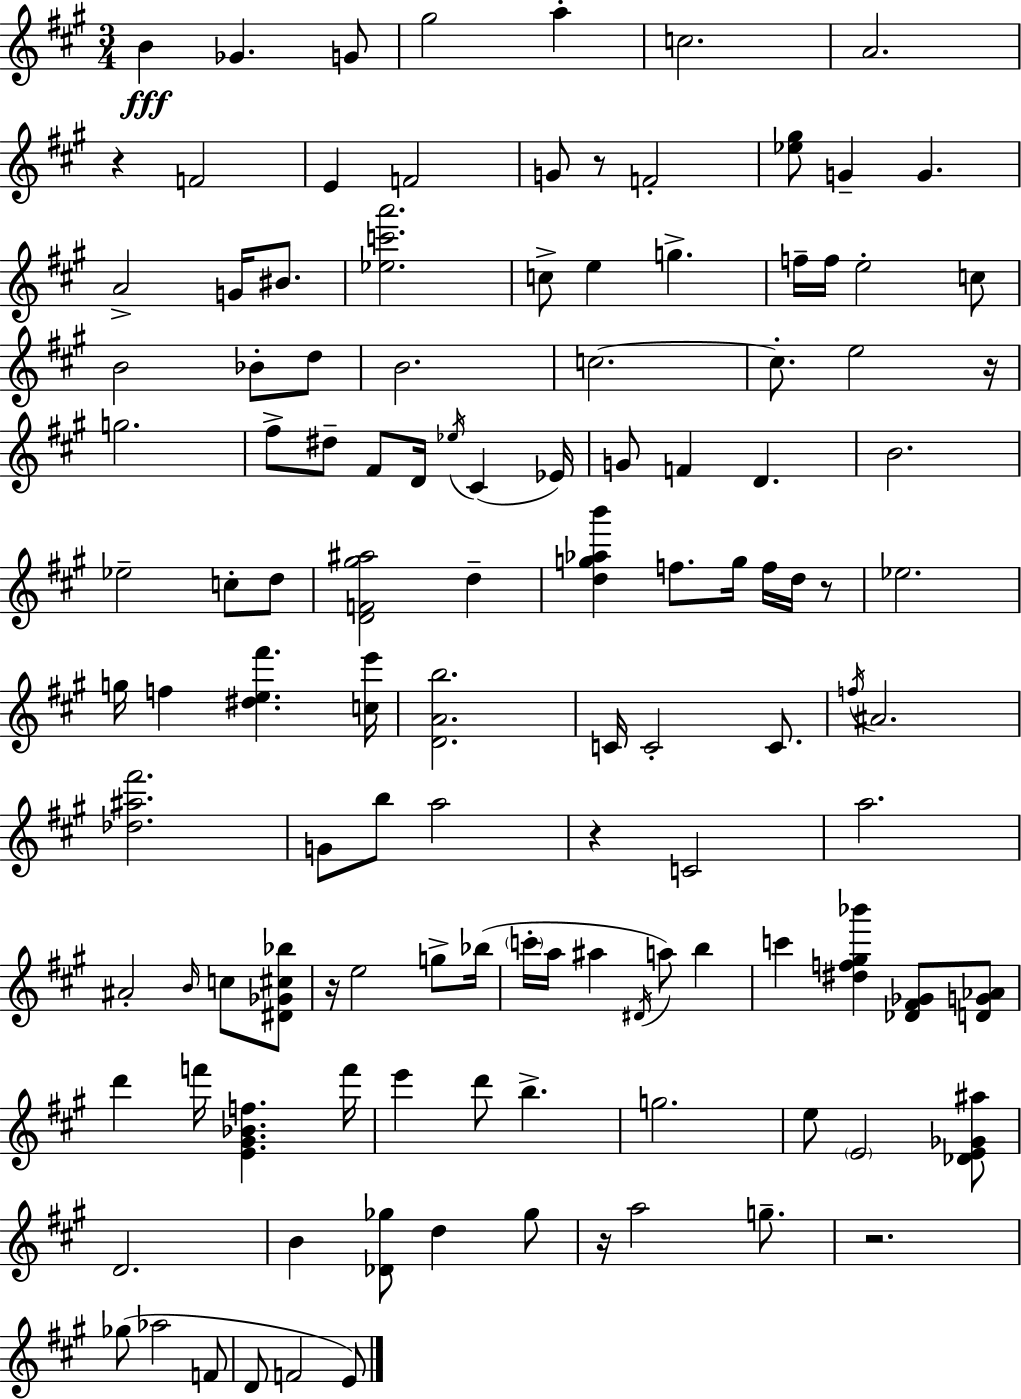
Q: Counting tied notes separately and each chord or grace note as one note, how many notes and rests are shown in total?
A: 121